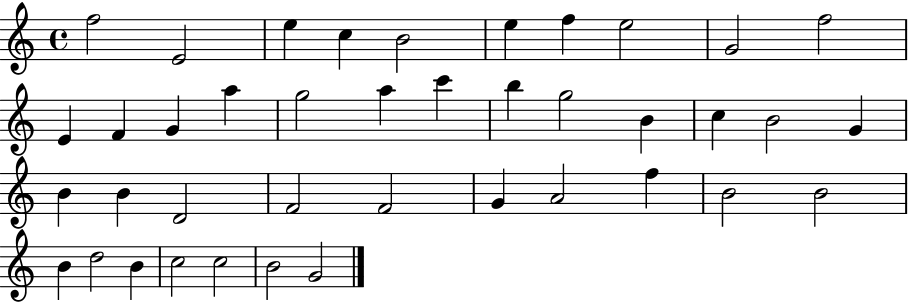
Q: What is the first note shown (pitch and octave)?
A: F5